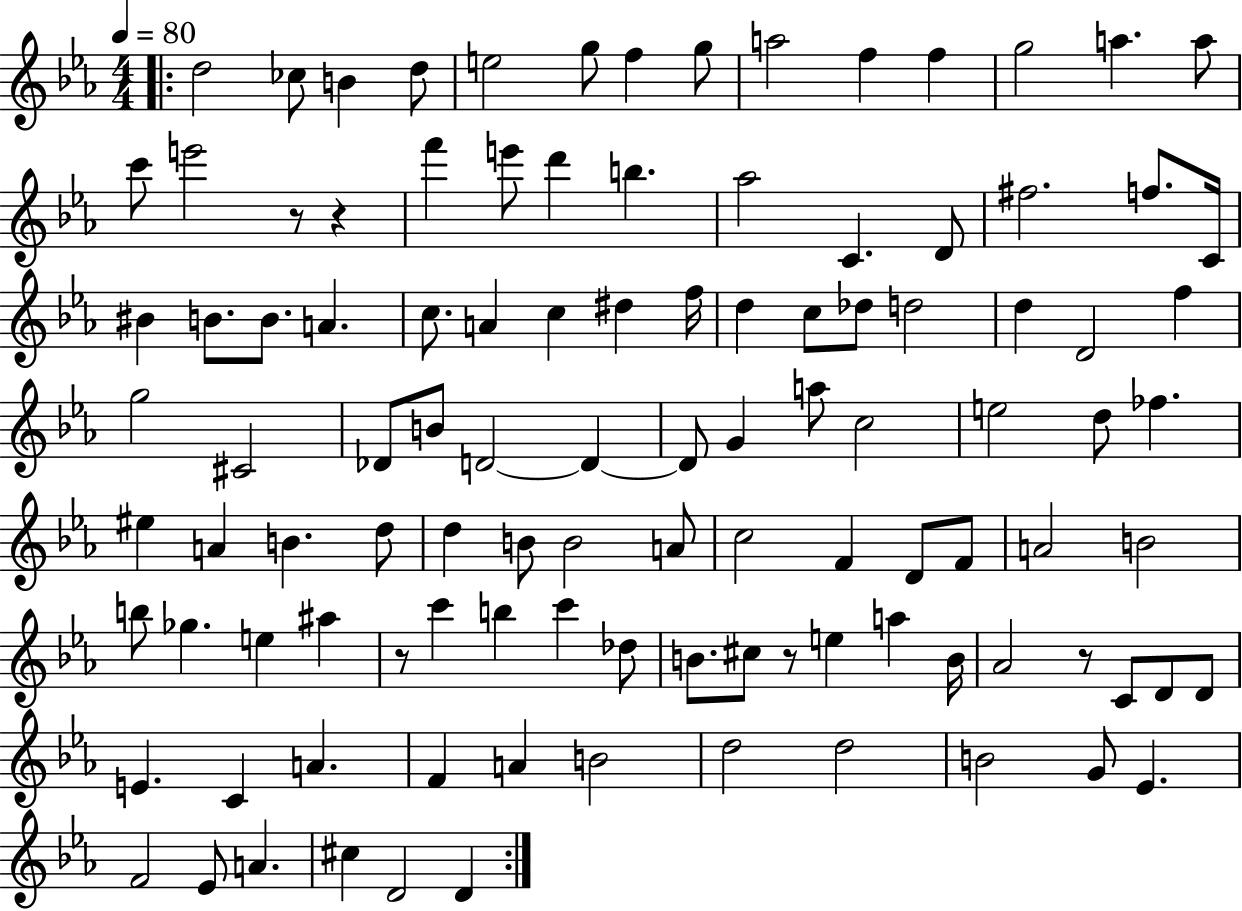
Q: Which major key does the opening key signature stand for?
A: Eb major